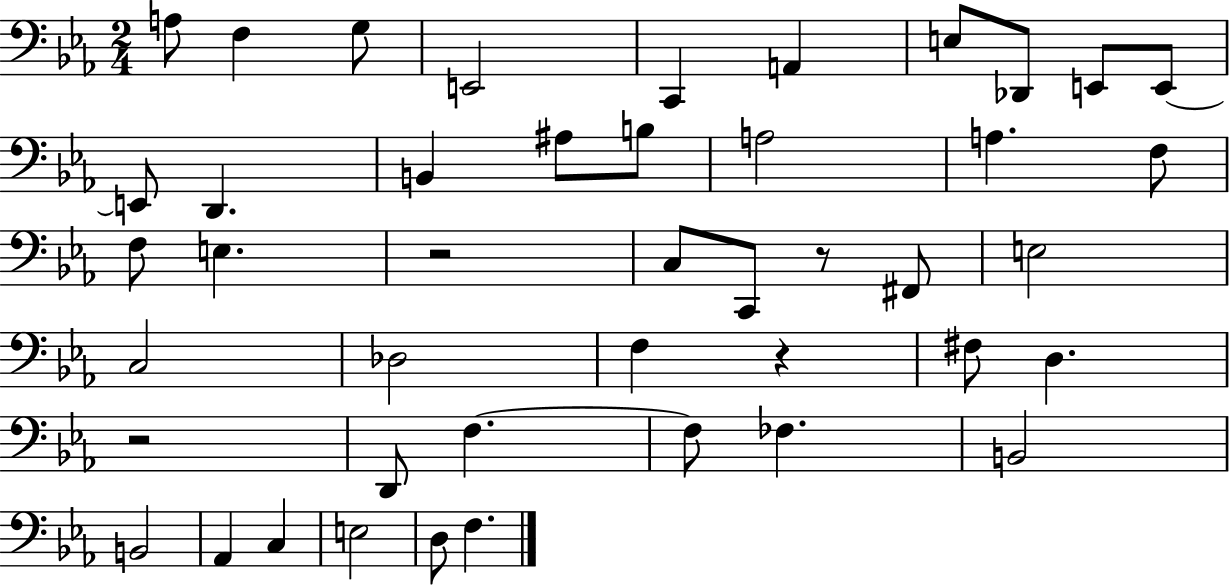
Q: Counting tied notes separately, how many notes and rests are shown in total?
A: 44